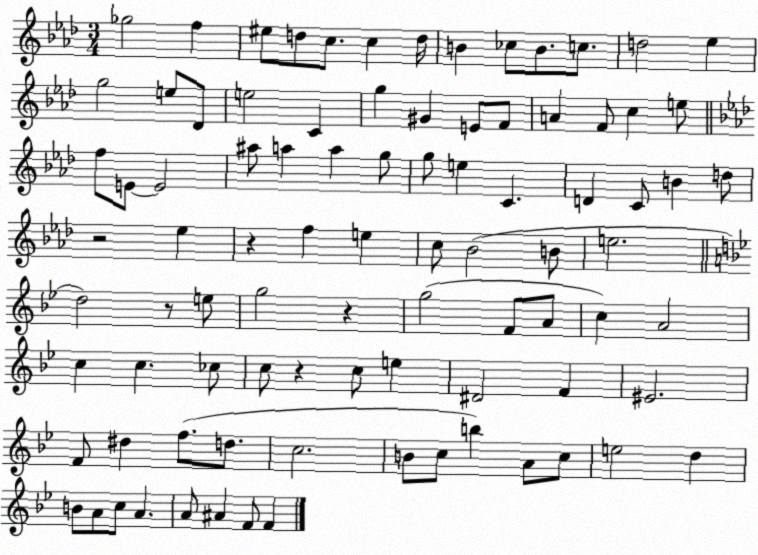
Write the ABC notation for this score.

X:1
T:
M:3/4
L:1/8
K:Ab
_g4 f2 | ^e =d c3/2 c2 =d/2 | =B2 _c =B3/2 =c3/2 | =d4 e2 |
g4 =e D | =e4 C2 | g2 ^G2 =E F | =A2 F c2 =e ||
K:Fm
f =E- =E4 | ^a =a2 =a2 g | g =e2 C3 | =D2 C =B2 =d |
z4 e2 | z2 f2 =e2 | c (B4 =B | =e6 ||
K:Gm
d4) z =e | g4 z2 | (g4 F A | c2) A4 |
c2 c3 _c | c z2 c =e2 | ^D4 F2 | ^E6 |
F ^d2 (f3/2 =d3/2 | c6 | =B c =b2) A c | =e4 d2 |
=B A c A3 | A ^A2 F F2 |]